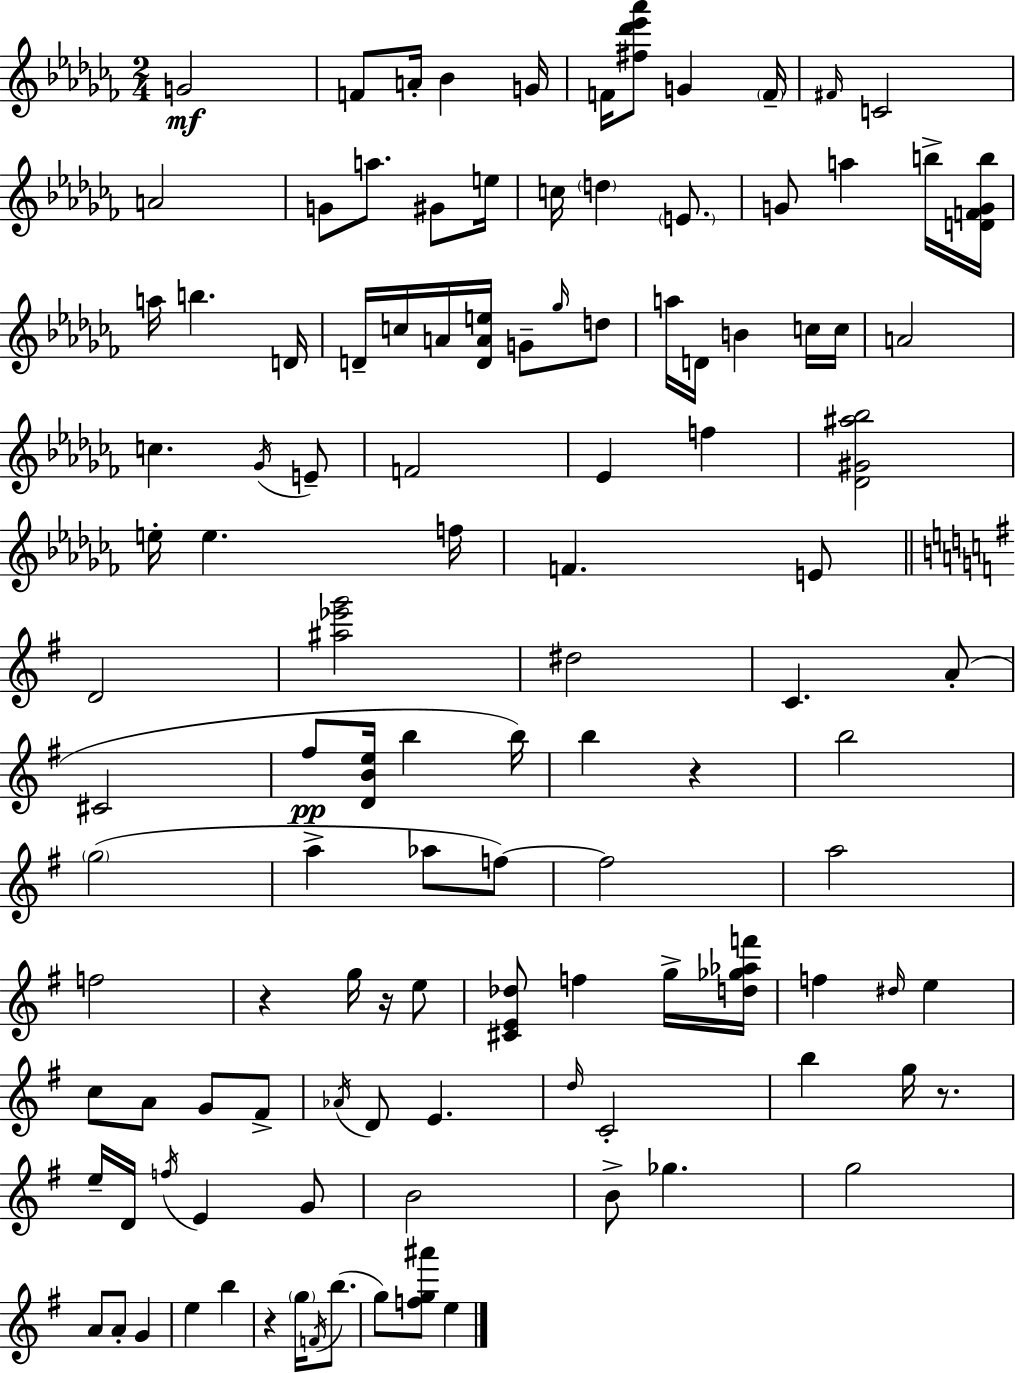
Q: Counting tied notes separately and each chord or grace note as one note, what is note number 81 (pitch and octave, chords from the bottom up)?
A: A4